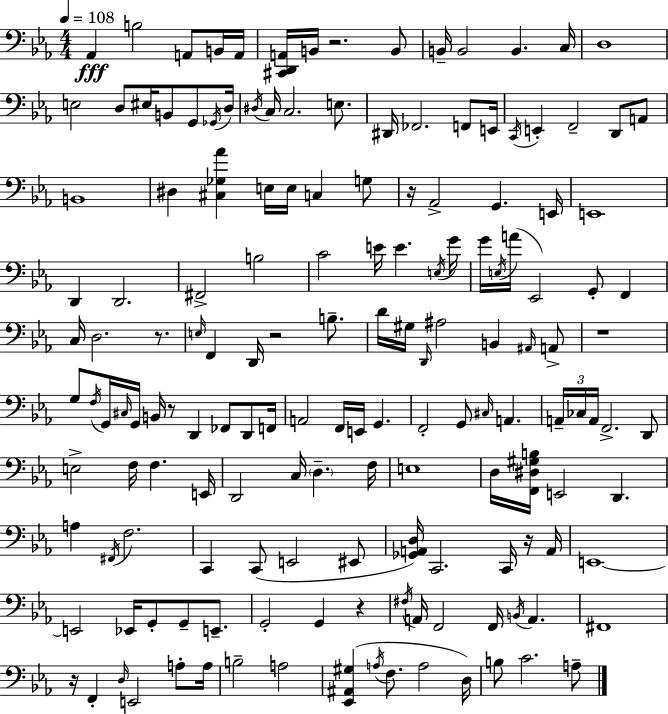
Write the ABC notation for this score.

X:1
T:
M:4/4
L:1/8
Q:1/4=108
K:Cm clef=bass
!fff!A,,2 =B,4 =A,, =B,,/2 =A,,/2 | [^C,,D,,=A,,]/2 =B,,/2 z6 =B,, | !tenuto!=B,,/2 =B,,4 =B,,3 C,/2 | D,8 |
=E,4 D, ^E,/2 =B,, G,, {/_G,,/2} D,/2 | {/^D,/2} C,/2 C,6 =E,3/2 | ^D,,/2 _F,,6 =F,, =E,,/2 | {/C,,/2} .=E,,2 !tenuto!F,,4 D,, =A,, |
=B,,8 | ^D,2 [^C,_G,A]2 =E,/2 =E,/2 =C,2 =G, | z/2 !accent!A,,4 G,,3 =E,,/2 | =E,,8 |
D,,2 D,,6 | !accent!^F,,4 =B,4 | C4 =E/2 =E3 {/=E,/2} G/2 | G/2 {/=E,/2} (=A/2 _E,,4) .G,, F,,2 |
C,/2 D,6 z3/2 | {=E,/2} F,,2 D,,/2 z4 !tenuto!=B,3/2 | D/2 ^G,/2 {D,,/2} ^A,4 =B,,2 {^A,,/2} !accent!=A,, | z8 |
G, {/F,/2} G,,/2 {^C,/2} G,,/2 =B,,/2 z D,,2 _F,, D,, =F,,/2 | =A,,4 F,,/2 =E,,/2 G,,3 | .F,,4 G,, {^C,/2} =A,,3 | (3!tenuto!=A,,/2 _C,/2 =A,,/2 !accent!F,,6 D,, |
!accent!=E,4 F,/2 F,3 =E,,/2 | D,,4 C,/2 !tenuto!D,3 F,/2 | =E,8 | D,/2 [F,,^D,^G,=B,]/2 =E,,4 =D,,3 |
=A,2 {/^F,,/2} =F,6 | C,,2 (C,, =E,,4 ^E,, | [_G,,=A,,D,]/2) C,,6 C,,/2 z/2 =A,,/2 | =E,,8- |
=E,,4 _E,,/2 .G,, !tenuto!G,, !tenuto!=E,,3/2 | .G,,4 G,,2 z2 | {/^F,/2} =A,,/2 =F,,4 =F,,/2 {/=B,,/2} =A,,3 | ^F,,8 |
z/2 .F,,2 {D,/2} =E,,4 .=A, =A,/2 | !tenuto!=B,4 =A,4 | ([E,,^A,,^G,]2 {/=A,/2} F,3/2 =A,4 D,/2) | =B, C6 !tenuto!=A, |]